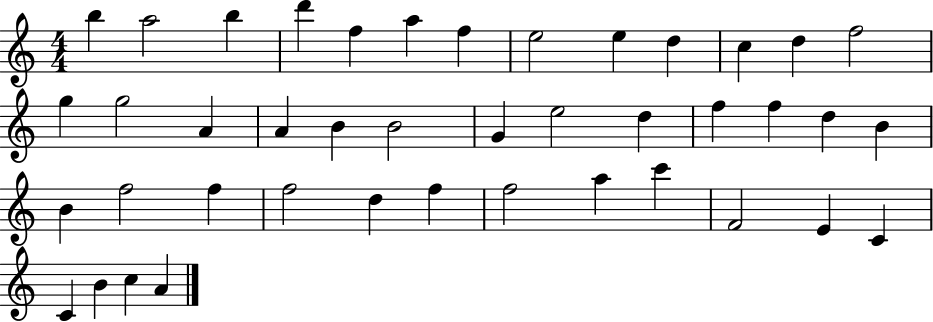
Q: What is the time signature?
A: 4/4